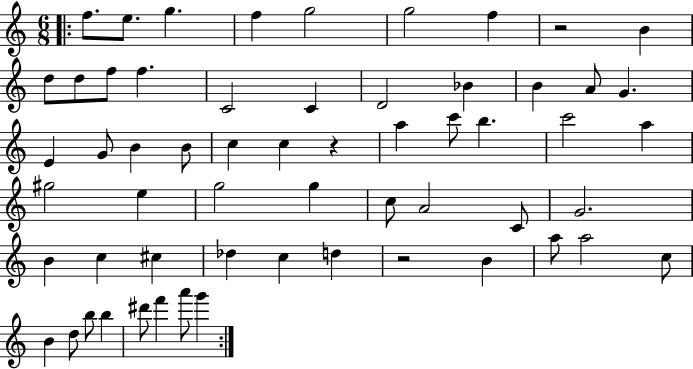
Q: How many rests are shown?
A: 3